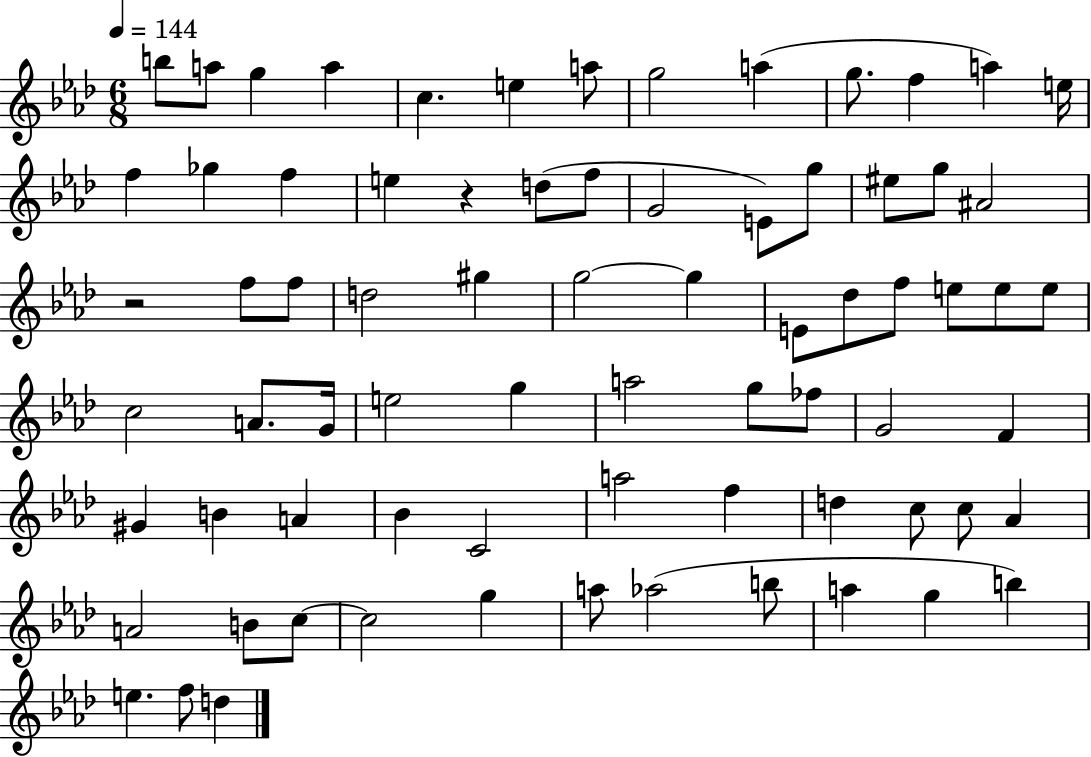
X:1
T:
M:6/8
L:1/8
Q:1/4=144
K:Ab
=b =a g2 =a2 | c3 =e2 =a | g4 (=a2 | g3/2 f2 =a2) =e/2 |
f2 _g2 f2 | =e2 z2 (=d f | G4 =E) g | ^e g ^A4 |
z4 f f | =d4 ^g2 | g4- g2 | =E d f =e =e =e |
c4 =A3/2 G/2 | =e4 g2 | =a4 g _f | G4 F2 |
^G2 =B2 =A2 | B2 C4 | =a4 f2 | =d2 c c A2 |
=A4 =B c- | c4 g2 | =a (_a4 =b | =a2 g2 =b2) |
=e3 f =d2 |]